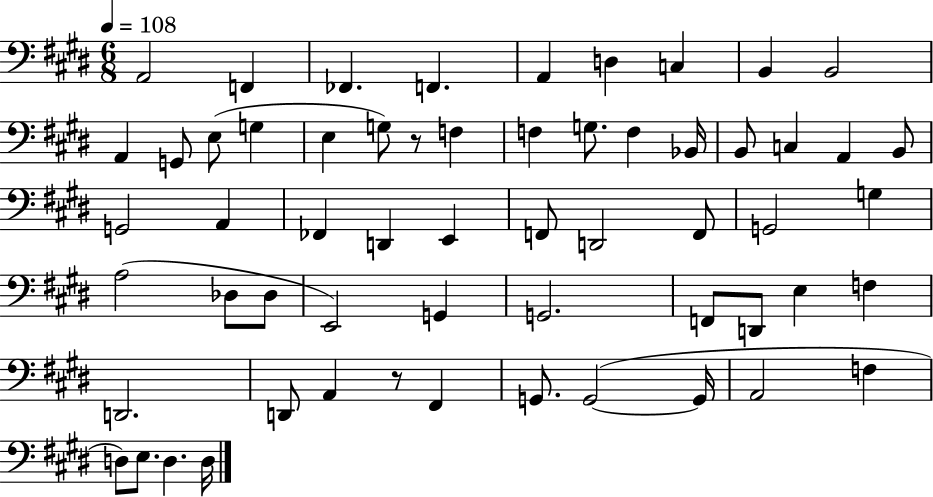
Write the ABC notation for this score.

X:1
T:
M:6/8
L:1/8
Q:1/4=108
K:E clef=bass
A,,4 =F,,2 | _F,,3 =F,,3 | A,,2 =D,2 =C,2 | B,,2 B,,4 |
A,,2 =G,, (E, =G,2 | E,2 =G,) z =F,2 | =F,2 =G,3/2 =F,2 _B,,/2 | B,, =C,2 A,,2 B,, |
=G,,4 A,,2 | _F,,2 =D,,2 E,,2 | =F,, =D,,4 =F,, | =G,,4 =G,2 |
(A,4 _D, _D, | E,,4) =G,,2 | =G,,6 | =F,, =D,, E,2 =F,2 |
=D,,6 | =D,, A,,2 z F,,2 | =G,,3/2 (=G,,4- =G,,/2 | A,,4 =F,2 |
=D,) E,3/2 =D,3 =D,/2 |]